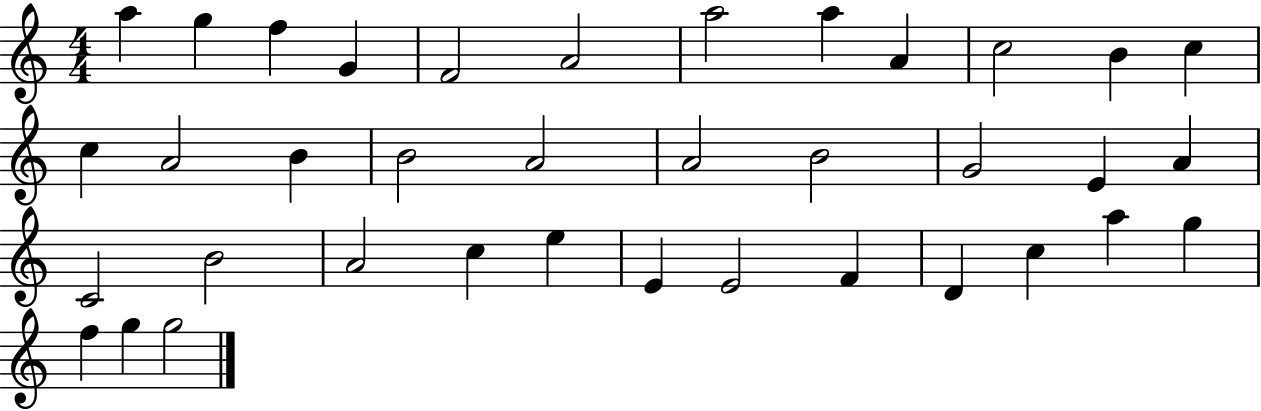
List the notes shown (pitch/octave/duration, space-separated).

A5/q G5/q F5/q G4/q F4/h A4/h A5/h A5/q A4/q C5/h B4/q C5/q C5/q A4/h B4/q B4/h A4/h A4/h B4/h G4/h E4/q A4/q C4/h B4/h A4/h C5/q E5/q E4/q E4/h F4/q D4/q C5/q A5/q G5/q F5/q G5/q G5/h